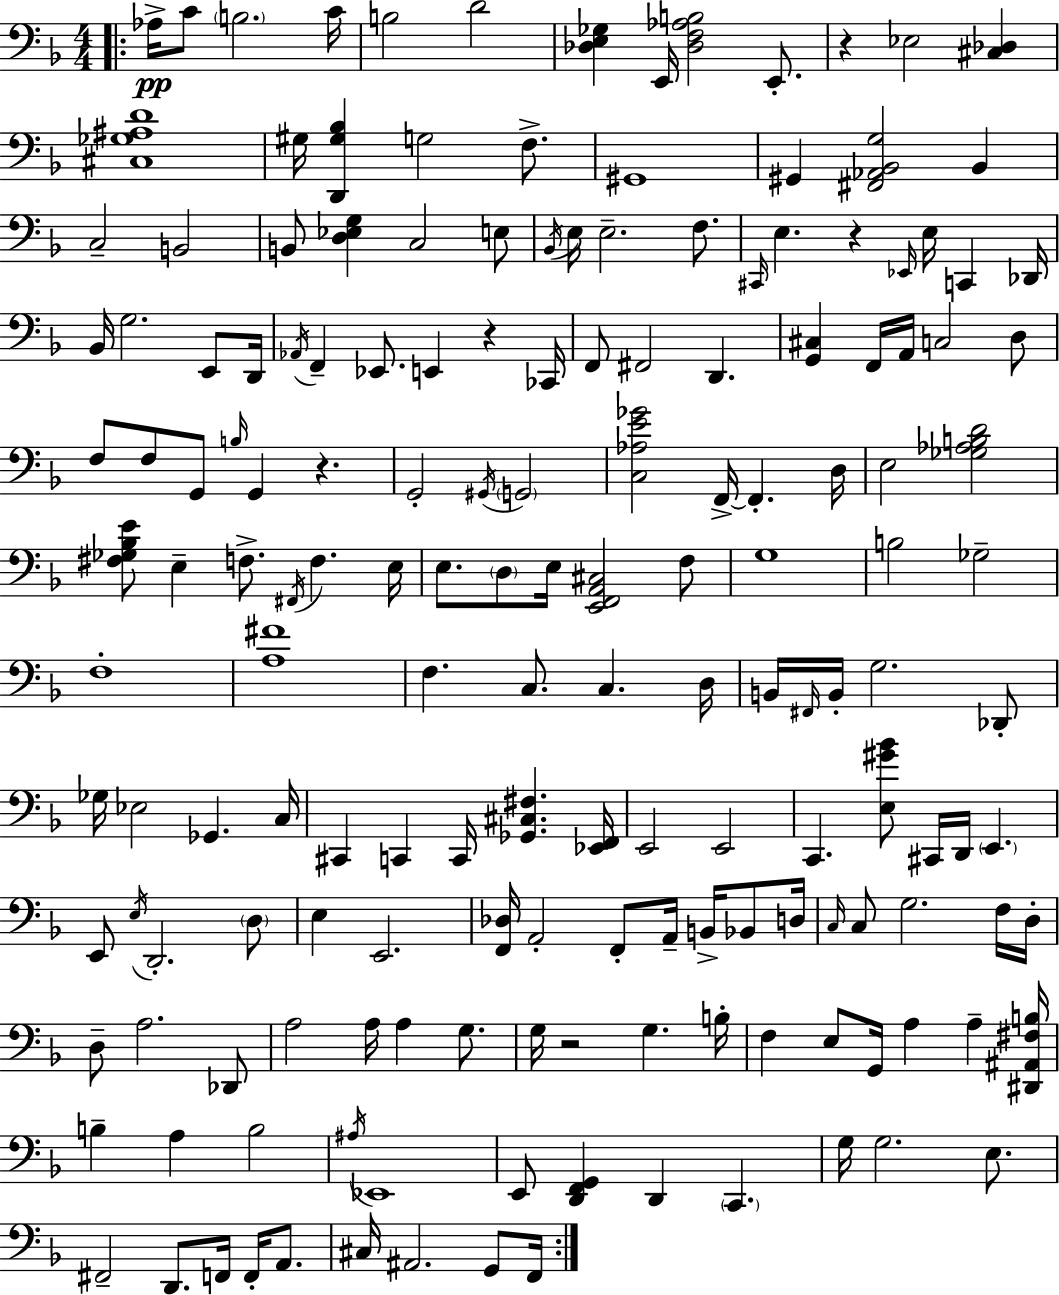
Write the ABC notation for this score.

X:1
T:
M:4/4
L:1/8
K:F clef=bass
|: !pp!!accent!_A,/2 C =B,6 C/2 | =B,4 D4 | [_D,E,_G,]2 E,,/2 [_D,F,_A,=B,]4 .E,,3/2 | z2 _E,4 [^C,_D,]2 |
[^C,_G,^A,D]8 | ^G,/2 [D,,^G,B,]2 =G,4 !accent!F,3/2 | ^G,,8 | ^G,,2 [^F,,_A,,B,,=G,]4 B,,2 |
!tenuto!C,4 =B,,4 | =B,, [D,_E,G,]2 C,4 =E, | {/B,,/2} E,/2 !tenuto!E,6 F,3/2 | {^C,,/2} E,3 z2 {_E,,/2} =E,/2 =C,,2 _D,,/2 |
B,,/2 G,6 E,, D,,/2 | {/_A,,/2} !tenuto!F,,2 _E,,3/2 =E,,2 z2 _C,,/2 | F,, ^F,,4 D,,3 | [G,,^C,]2 F,,/2 A,,/2 =C,4 D, |
F, F, G,, {=B,/2} G,,2 z3 | .G,,4 {/^G,,/2} =G,,4 | [C,_A,E_G]4 !accent!F,,/2- .F,,3 D,/2 | E,4 [_G,_A,=B,D]4 |
[^F,_G,B,E] !tenuto!E,2 !accent!=F,3/2 {/^F,,/2} =F,3 E,/2 | E,3/2 D, E,/2 [E,,F,,A,,^C,]4 F, | G,8 | =B,4 !tenuto!_G,4 |
.F,8 | [A,^F]8 | F,3 C,3/2 C,3 D,/2 | =B,,/2 {^F,,/2} .=B,,/2 G,6 ._D,, |
_G,/2 _E,4 _G,,3 C,/2 | ^C,,2 =C,,2 =C,,/2 [_G,,^C,^F,]3 [_E,,=F,,]/2 | E,,4 E,,4 | C,,3 [E,^GB] ^C,,/2 D,,/2 E,,3 |
E,, {/E,/2} .D,,6 D, | E,2 E,,6 | [F,,_D,]/2 .A,,4 .F,, !tenuto!A,,/2 !accent!=B,,/2 _B,, =D,/2 | {C,/2} C, G,6 F,/2 .D,/2 |
!tenuto!D, A,6 _D,, | A,4 A,/2 A,2 G,3/2 | G,/2 z4 G,3 .=B,/2 | F,2 E, G,,/2 A,2 !tenuto!A,2 [^D,,^A,,^F,=B,]/2 |
!tenuto!=B,2 A,2 =B,4 | {/^A,/2} _E,,8 | E,, [D,,F,,G,,]2 D,,2 C,,3 | G,/2 G,6 E,3/2 |
!tenuto!^F,,4 D,,3/2 =F,,/2 .=F,,/2 A,,3/2 | ^C,/2 ^A,,6 G,, F,,/2 :|